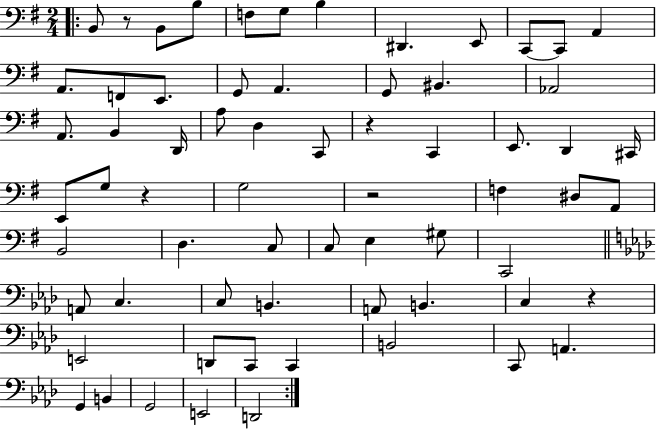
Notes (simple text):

B2/e R/e B2/e B3/e F3/e G3/e B3/q D#2/q. E2/e C2/e C2/e A2/q A2/e. F2/e E2/e. G2/e A2/q. G2/e B#2/q. Ab2/h A2/e. B2/q D2/s A3/e D3/q C2/e R/q C2/q E2/e. D2/q C#2/s E2/e G3/e R/q G3/h R/h F3/q D#3/e A2/e B2/h D3/q. C3/e C3/e E3/q G#3/e C2/h A2/e C3/q. C3/e B2/q. A2/e B2/q. C3/q R/q E2/h D2/e C2/e C2/q B2/h C2/e A2/q. G2/q B2/q G2/h E2/h D2/h